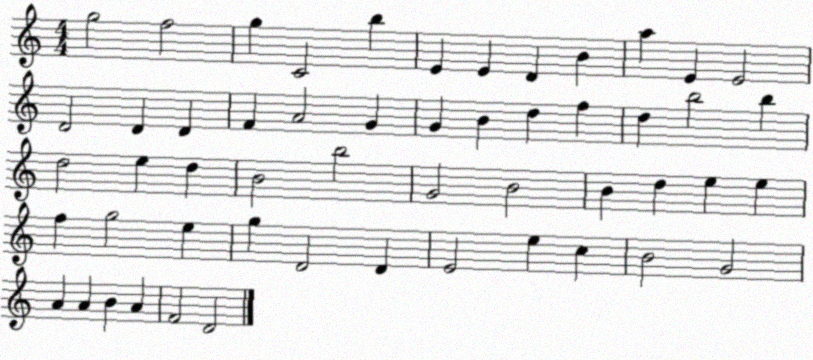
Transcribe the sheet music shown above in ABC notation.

X:1
T:
M:4/4
L:1/8
K:C
g4 f4 | g2 C4 b2 | E2 E2 D2 B2 | a2 E2 E4 |
D4 D2 D2 | F2 A4 G2 | G2 B2 d2 f2 | d2 b4 b2 |
d4 e2 d2 | B4 b4 | G4 B4 | B2 d2 e2 e2 |
f2 g4 e2 | g2 D4 D2 | E4 e2 c2 | B4 G4 |
A2 A2 B2 A2 | F4 D4 |]